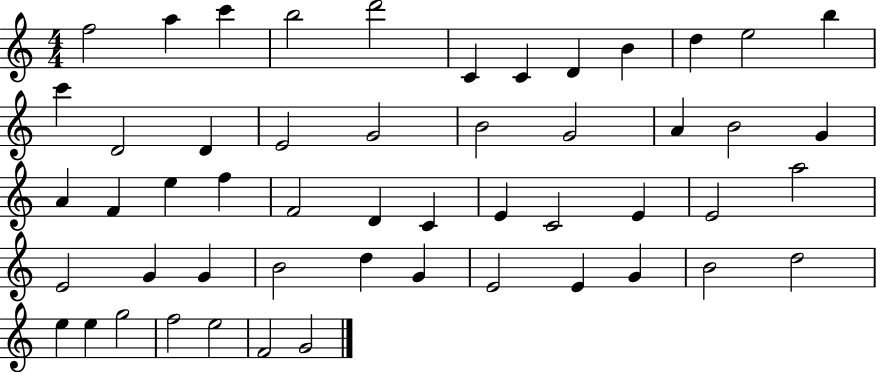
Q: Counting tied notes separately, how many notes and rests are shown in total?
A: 52